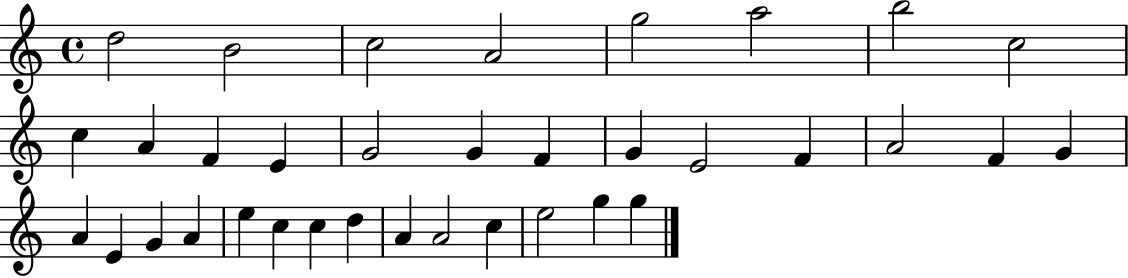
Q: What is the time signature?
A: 4/4